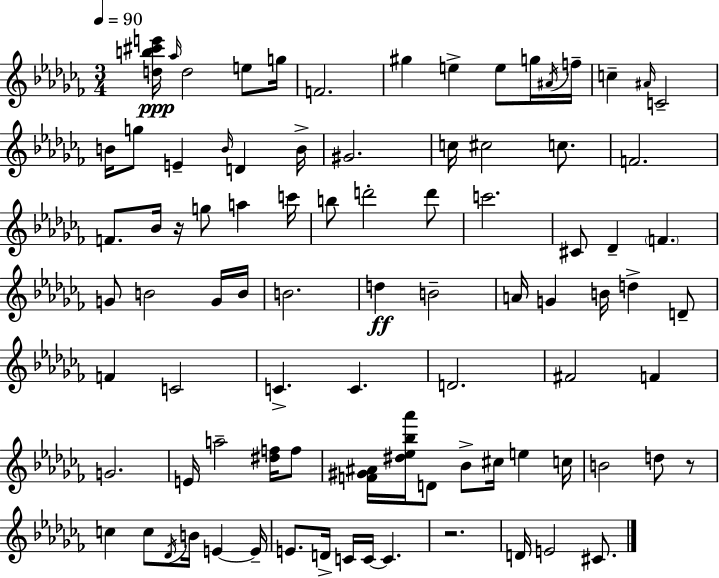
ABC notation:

X:1
T:
M:3/4
L:1/8
Q:1/4=90
K:Abm
!ppp![=d=b^c'=e']/2 {a/2} =d4 =e =g/2 | =F6 | ^g2 !accent!=e2 =e =g/2 {/^A/2} !tenuto!=f/2 | !tenuto!=c2 {^A/2} !tenuto!=C4 |
=B/2 =g !tenuto!=E2 {=B/2} =D2 !accent!=B/2 | ^G6 | =c/2 ^c4 =c3/2 | =F6 |
=F3/2 B/2 z/2 =g =a2 =c'/2 | =b .=d'4 =d' | =c'6 | ^C !tenuto!D2 =F3 |
=G =B4 =G/2 =B/2 | =B6 | !ff!=d2 !tenuto!=B4 | =A/2 =G2 =B/2 !accent!=d2 !tenuto!=D |
=F2 =C4 | !accent!=C3 =C3 | =D6 | ^F4 =F2 |
=G6 | =E/2 !tenuto!=a4 [^d=f]/2 =f | [=F^G^A]/2 [^deb_a']/2 =D !accent!B ^c/2 =e2 =c/2 | =B4 =d z |
=c2 =c {/D/2} =B/2 =E2- !tenuto!=E/2 | =E3/2 !accent!=D/2 =C/2 =C/2- =C3 | z6 | =D/2 =E4 ^C3/2 |]